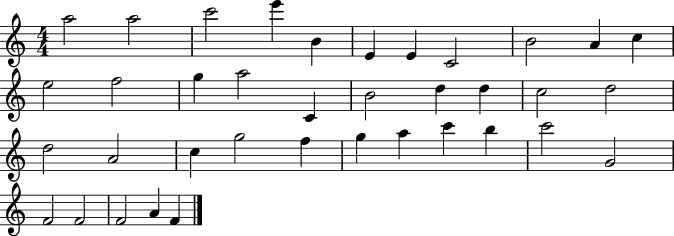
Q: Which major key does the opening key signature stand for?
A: C major